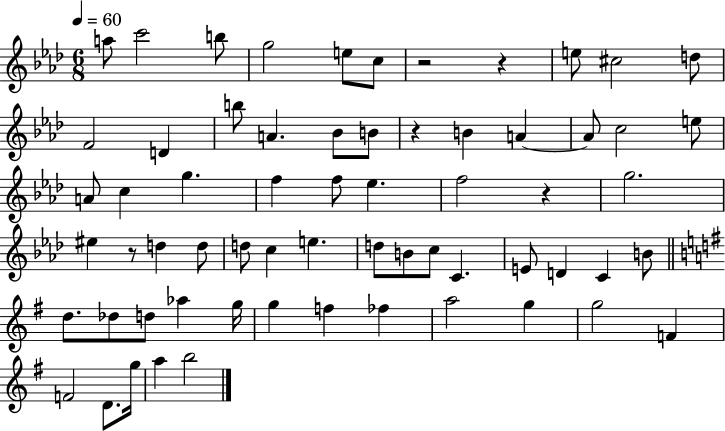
A5/e C6/h B5/e G5/h E5/e C5/e R/h R/q E5/e C#5/h D5/e F4/h D4/q B5/e A4/q. Bb4/e B4/e R/q B4/q A4/q A4/e C5/h E5/e A4/e C5/q G5/q. F5/q F5/e Eb5/q. F5/h R/q G5/h. E#5/q R/e D5/q D5/e D5/e C5/q E5/q. D5/e B4/e C5/e C4/q. E4/e D4/q C4/q B4/e D5/e. Db5/e D5/e Ab5/q G5/s G5/q F5/q Fb5/q A5/h G5/q G5/h F4/q F4/h D4/e. G5/s A5/q B5/h